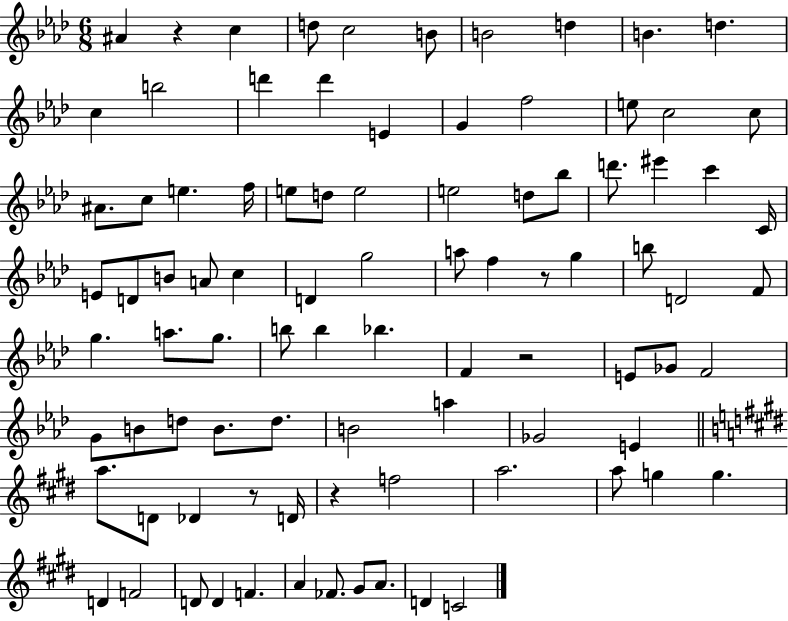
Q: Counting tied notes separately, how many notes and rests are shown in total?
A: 90